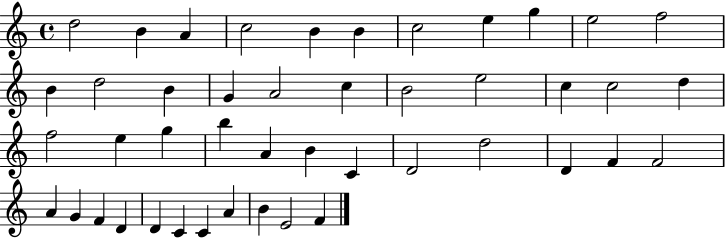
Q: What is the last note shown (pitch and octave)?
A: F4